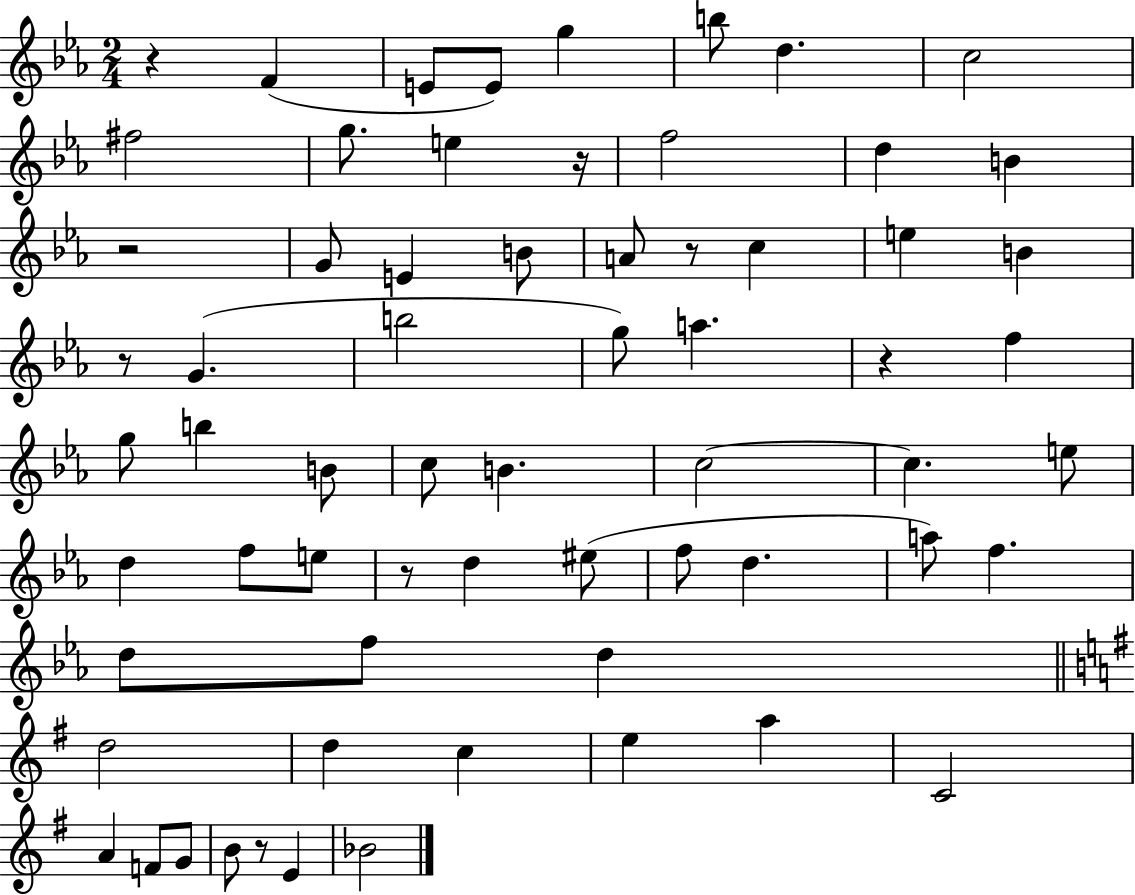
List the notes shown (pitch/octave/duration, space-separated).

R/q F4/q E4/e E4/e G5/q B5/e D5/q. C5/h F#5/h G5/e. E5/q R/s F5/h D5/q B4/q R/h G4/e E4/q B4/e A4/e R/e C5/q E5/q B4/q R/e G4/q. B5/h G5/e A5/q. R/q F5/q G5/e B5/q B4/e C5/e B4/q. C5/h C5/q. E5/e D5/q F5/e E5/e R/e D5/q E#5/e F5/e D5/q. A5/e F5/q. D5/e F5/e D5/q D5/h D5/q C5/q E5/q A5/q C4/h A4/q F4/e G4/e B4/e R/e E4/q Bb4/h